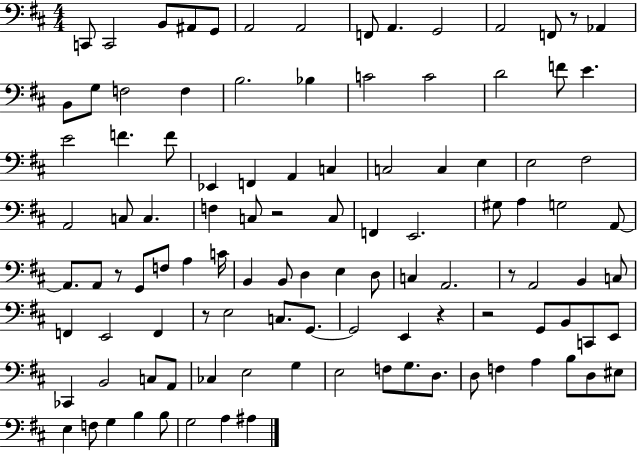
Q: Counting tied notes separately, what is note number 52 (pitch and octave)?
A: F3